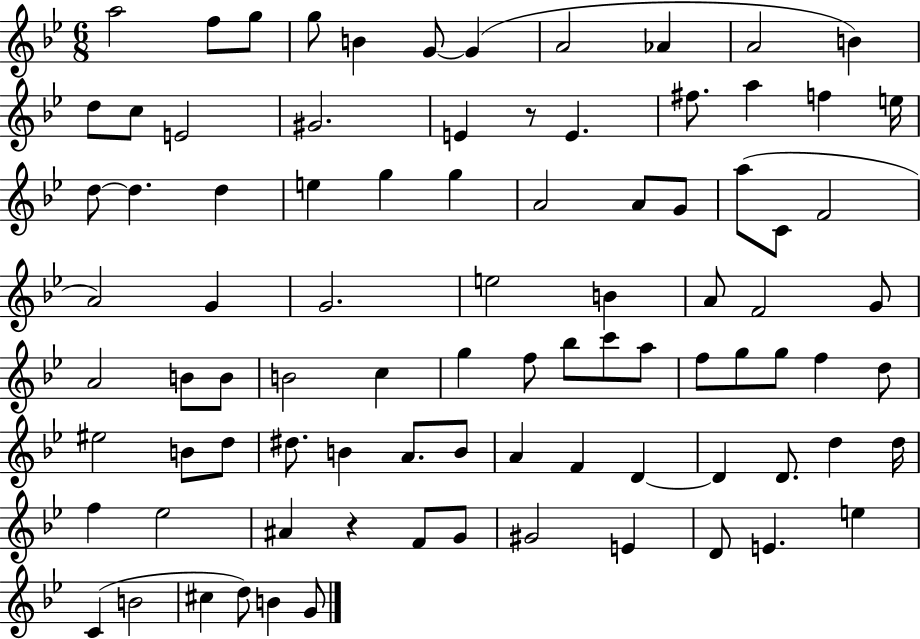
A5/h F5/e G5/e G5/e B4/q G4/e G4/q A4/h Ab4/q A4/h B4/q D5/e C5/e E4/h G#4/h. E4/q R/e E4/q. F#5/e. A5/q F5/q E5/s D5/e D5/q. D5/q E5/q G5/q G5/q A4/h A4/e G4/e A5/e C4/e F4/h A4/h G4/q G4/h. E5/h B4/q A4/e F4/h G4/e A4/h B4/e B4/e B4/h C5/q G5/q F5/e Bb5/e C6/e A5/e F5/e G5/e G5/e F5/q D5/e E#5/h B4/e D5/e D#5/e. B4/q A4/e. B4/e A4/q F4/q D4/q D4/q D4/e. D5/q D5/s F5/q Eb5/h A#4/q R/q F4/e G4/e G#4/h E4/q D4/e E4/q. E5/q C4/q B4/h C#5/q D5/e B4/q G4/e